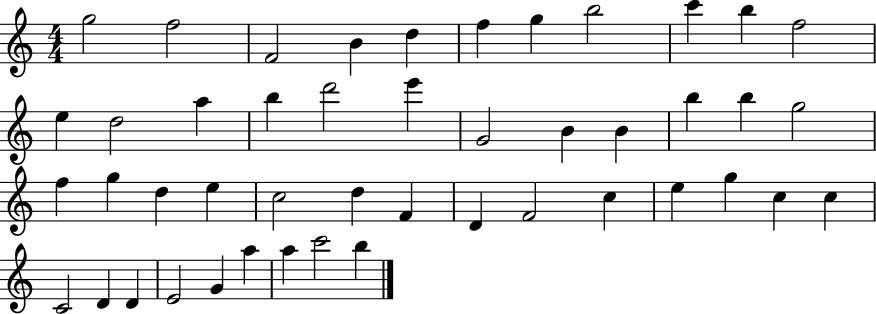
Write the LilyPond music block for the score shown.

{
  \clef treble
  \numericTimeSignature
  \time 4/4
  \key c \major
  g''2 f''2 | f'2 b'4 d''4 | f''4 g''4 b''2 | c'''4 b''4 f''2 | \break e''4 d''2 a''4 | b''4 d'''2 e'''4 | g'2 b'4 b'4 | b''4 b''4 g''2 | \break f''4 g''4 d''4 e''4 | c''2 d''4 f'4 | d'4 f'2 c''4 | e''4 g''4 c''4 c''4 | \break c'2 d'4 d'4 | e'2 g'4 a''4 | a''4 c'''2 b''4 | \bar "|."
}